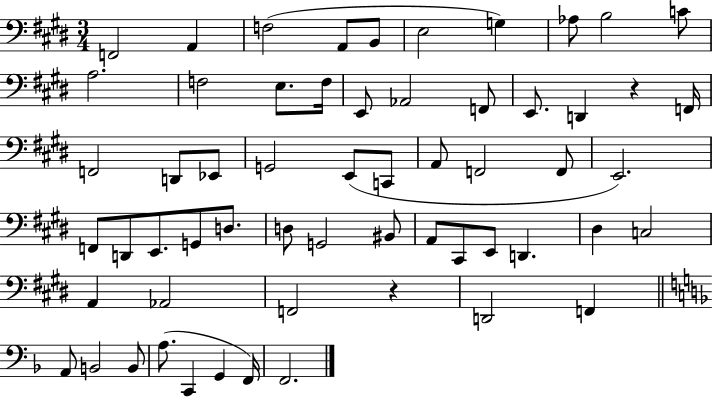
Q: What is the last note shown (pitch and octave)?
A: F2